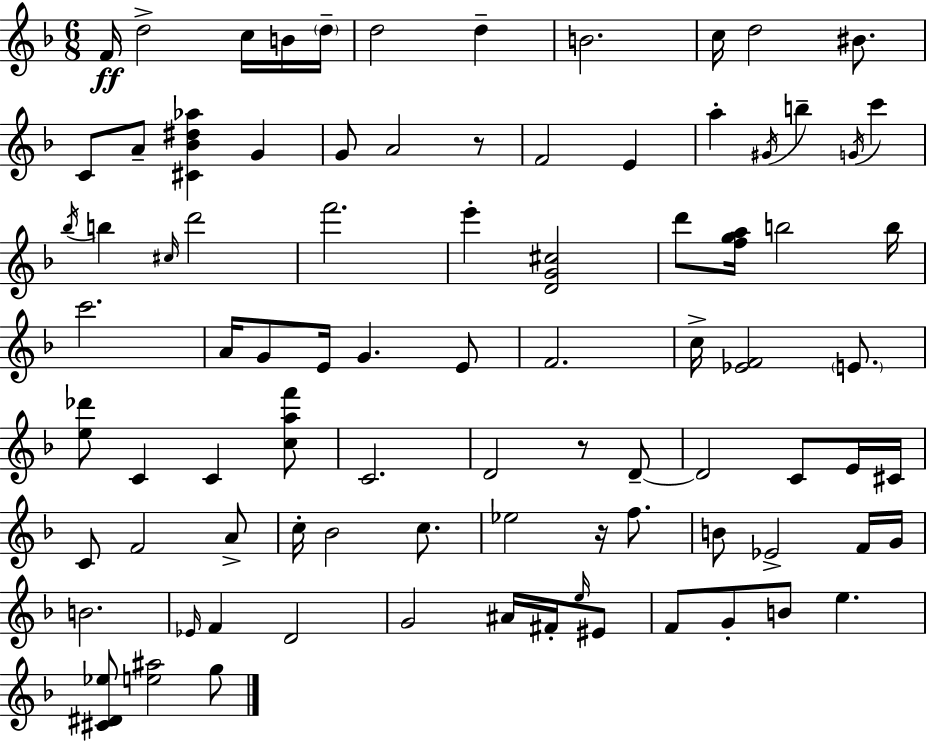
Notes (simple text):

F4/s D5/h C5/s B4/s D5/s D5/h D5/q B4/h. C5/s D5/h B#4/e. C4/e A4/e [C#4,Bb4,D#5,Ab5]/q G4/q G4/e A4/h R/e F4/h E4/q A5/q {G#4/s} B5/q {G4/s} C6/q {Bb5/s} B5/q {C#5/s} D6/h F6/h. E6/q [D4,G4,C#5]/h D6/e [F5,G5,A5]/s B5/h B5/s C6/h. A4/s G4/e E4/s G4/q. E4/e F4/h. C5/s [Eb4,F4]/h E4/e. [E5,Db6]/e C4/q C4/q [C5,A5,F6]/e C4/h. D4/h R/e D4/e D4/h C4/e E4/s C#4/s C4/e F4/h A4/e C5/s Bb4/h C5/e. Eb5/h R/s F5/e. B4/e Eb4/h F4/s G4/s B4/h. {Eb4/s} F4/q D4/h G4/h A#4/s F#4/s {E5/s} E#4/e F4/e G4/e B4/e E5/q. [C#4,D#4,Eb5]/e [E5,A#5]/h G5/e